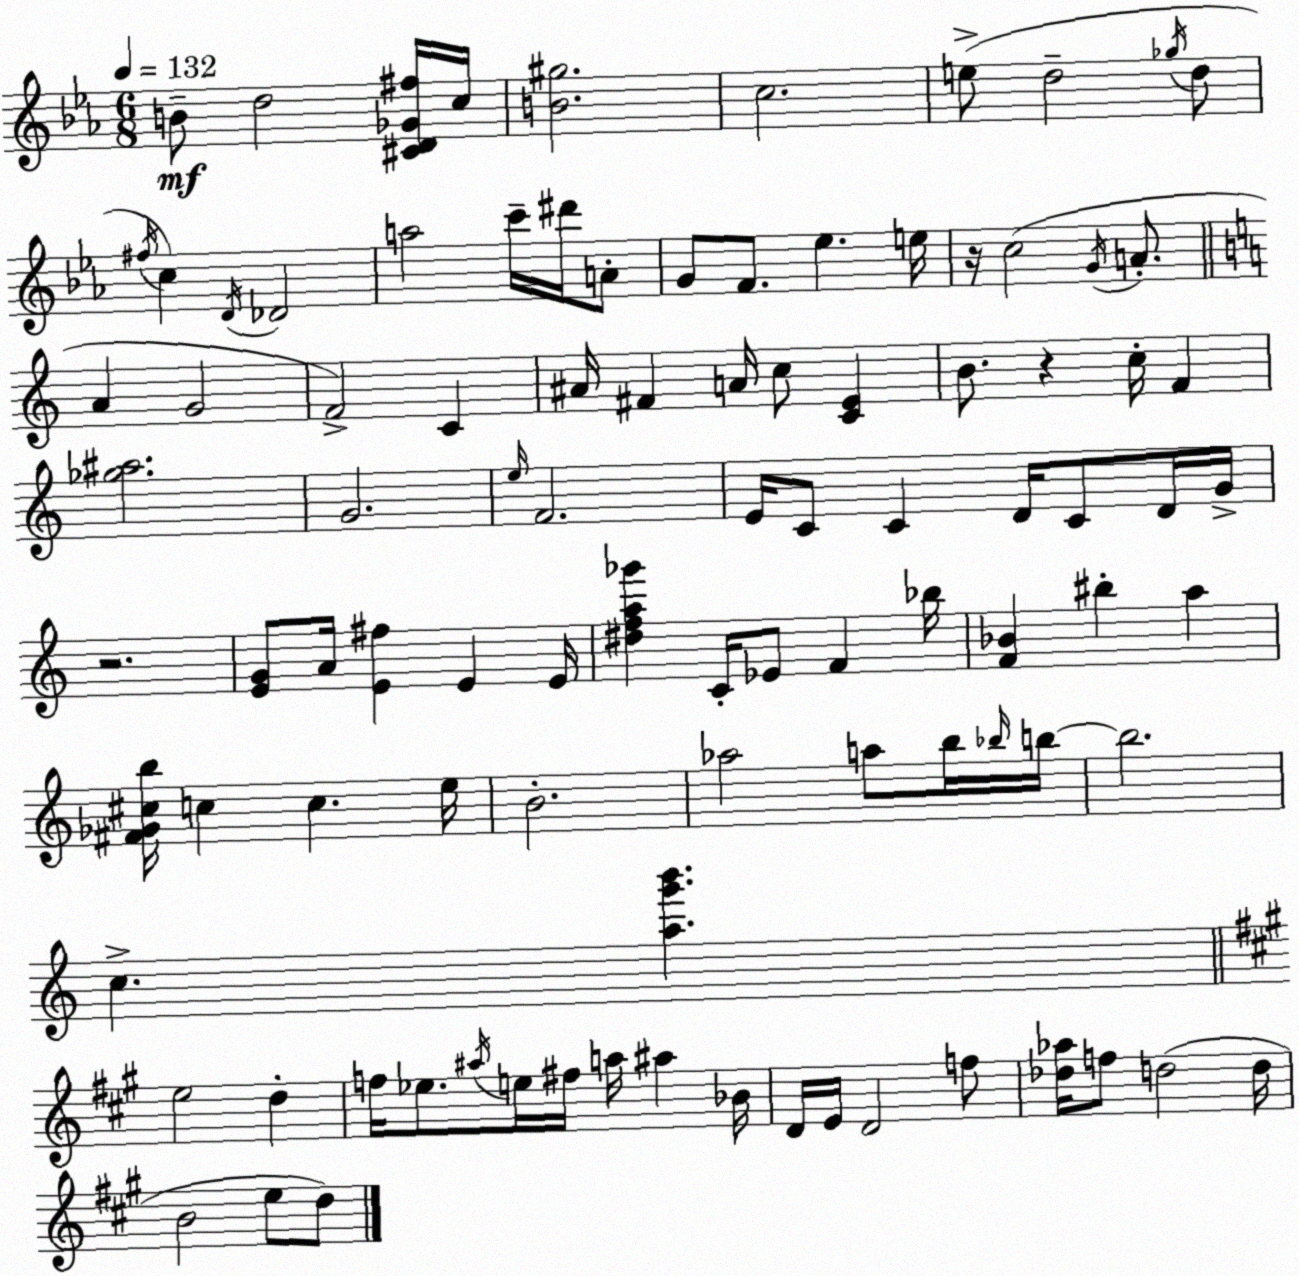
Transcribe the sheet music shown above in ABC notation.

X:1
T:
M:6/8
L:1/8
Q:1/4=132
K:Cm
!mf!!tenuto!=B d4 [^CD_G^f]/2 =c/2 | [=B^g]6 | c6 | (!accent!=e !tenuto!d4 {/_g/2} d |
{/^f/2} c2) {/D/2} _D4 | =a4 !tenuto!c'/2 ^d'/2 .=A | G F3/2 e3 =e/2 | z/2 (c4 {/G/2} .=A3/2 ||
K:C
A2 G4 | !accent!F4) C2 | ^A/2 ^F2 =A/2 c [CE]2 | B3/2 z2 .c/2 F2 |
[_g^a]6 | G6 | {e/2} F6 | E/2 C C2 D/2 C D/2 !accent!G/2 |
z6 | [EG] A/2 [E^f]2 E2 E/2 | [^dfa_g']2 .C/2 _E F2 _b/2 | [F_B]2 .^b2 a2 |
[^F_G^cb]/2 =c2 =c3 e/2 | .B6 | _a4 =a b/2 {_b/2} =b/2- | b6 |
!accent!c3 [ag'b']3 ||
K:A
e4 .d2 | =f/2 _e3/2 {/^a/2} =e/2 ^f/2 =a/2 ^a2 _B/2 | D/2 E/2 D4 =f | [_d_a]/2 =f (=d4 =d/2 |
B4 e d) |]